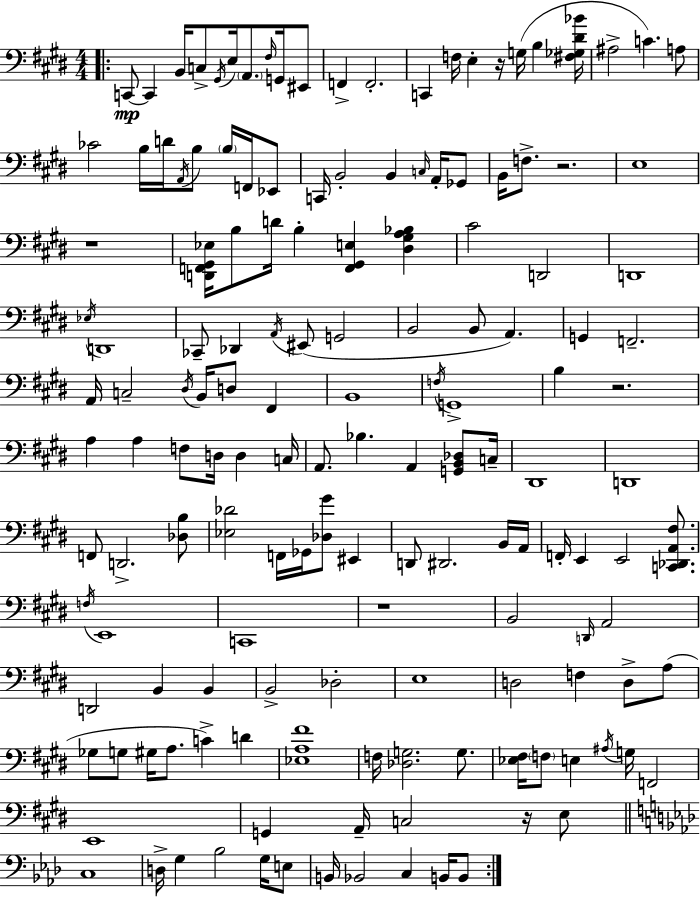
{
  \clef bass
  \numericTimeSignature
  \time 4/4
  \key e \major
  \repeat volta 2 { \bar ".|:" c,8~\mp c,4 b,16 c8-> \acciaccatura { gis,16 } e16 \parenthesize a,8. \grace { fis16 } g,16 eis,8 | f,4-> f,2.-. | c,4 f16 e4-. r16 g16( b4 <fis ges dis' bes'>16 | ais2-> c'4.) a8 | \break ces'2 b16 d'16 \acciaccatura { a,16 } b8 \parenthesize b16 f,16 ees,8 | c,16 b,2-. b,4 \grace { c16 } a,16-. ges,8 | b,16 f8.-> r2. | e1 | \break r1 | <d, f, gis, ees>16 b8 d'16 b4-. <f, gis, e>4 <dis gis a bes>4 | cis'2 d,2 | d,1 | \break \acciaccatura { ees16 } d,1 | ces,8-- des,4 \acciaccatura { a,16 } eis,8( g,2 | b,2 b,8 a,4.) | g,4 f,2.-- | \break a,16 c2-- \acciaccatura { dis16 } b,16 d8 fis,4 | b,1 | \acciaccatura { f16 } g,1-> | b4 r2. | \break a4 a4 f8 d16 d4 c16 | a,8. bes4. a,4 <g, b, des>8 c16-- | dis,1 | d,1 | \break f,8 d,2.-> <des b>8 | <ees des'>2 f,16 ges,16 <des gis'>8 eis,4 | d,8 dis,2. b,16 a,16 | f,16-. e,4 e,2 <c, des, a, fis>8. | \break \acciaccatura { f16 } e,1 | c,1 | r1 | b,2 \grace { d,16 } a,2 | \break d,2 b,4 b,4 | b,2-> des2-. | e1 | d2 f4 d8-> a8( | \break ges8 g8 gis16 a8. c'4->) d'4 | <ees a fis'>1 | f16 <des g>2. g8. | <ees fis>16 \parenthesize f8 e4 \acciaccatura { ais16 } g16 f,2 | \break e,1 | g,4 a,16-- c2 r16 e8 | \bar "||" \break \key f \minor c1 | d16-> g4 bes2 g16 e8 | b,16 bes,2 c4 b,16 b,8 | }
}